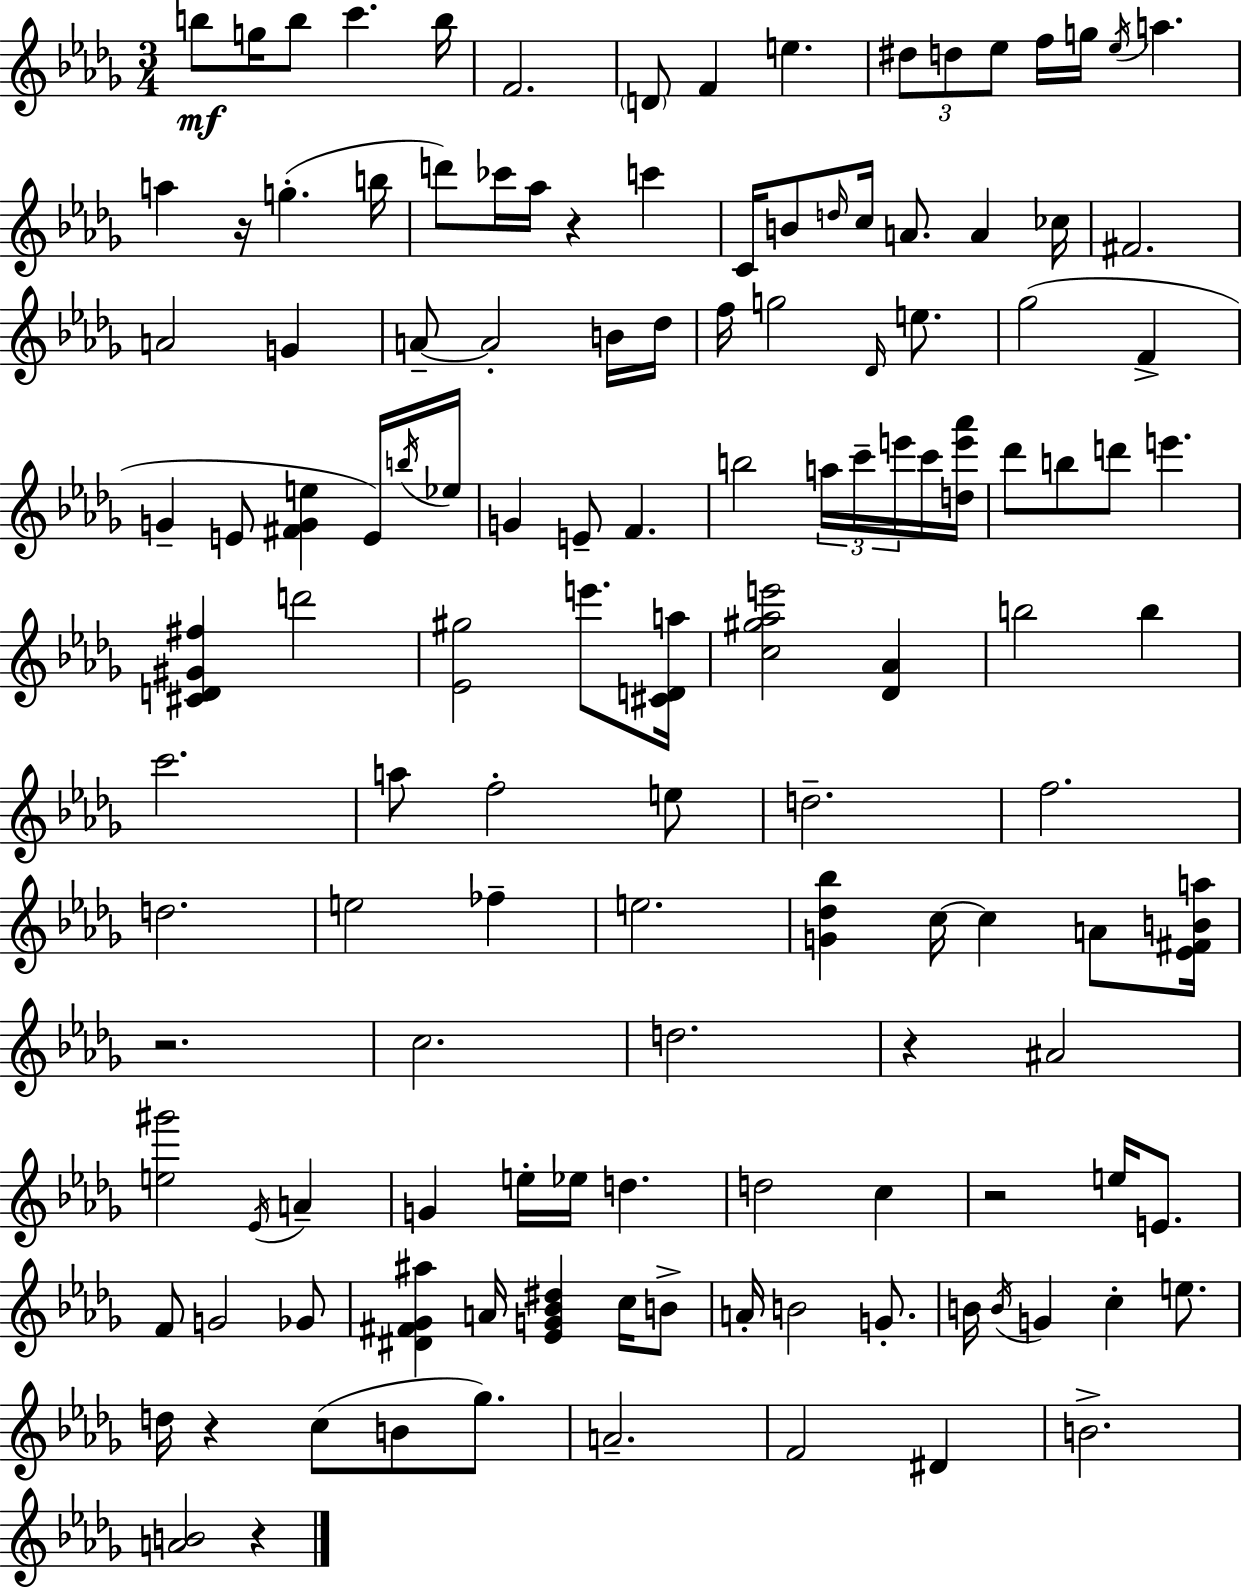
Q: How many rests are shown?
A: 7